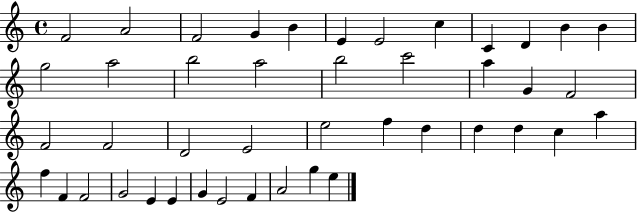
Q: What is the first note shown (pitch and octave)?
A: F4